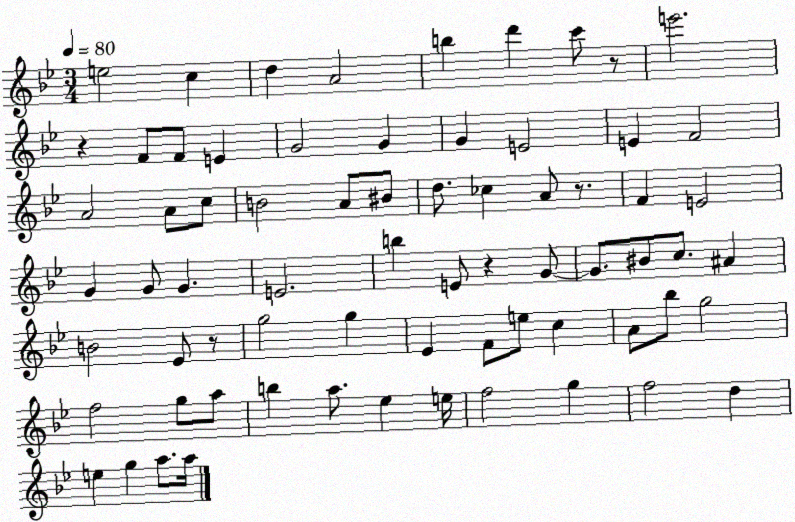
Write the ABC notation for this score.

X:1
T:
M:3/4
L:1/8
Q:1/4=80
K:Bb
=e4 c2 | d2 A4 | =b2 d'2 c' z | =e'6 |
z2 F F =E2 | G4 G2 | G2 =E4 | =E2 F4 |
A4 A c | =B4 A ^B | d3/2 _c2 A z3/2 | F2 =E4 |
G2 G G3 | =E6 | =b2 =E z2 G- | G3/2 ^B c3/2 ^A2 |
=B4 E z | g4 g2 | E2 F =e c2 | A b g4 |
f4 g a | =b2 a3/2 e2 =e/2 | f4 g2 | f4 d2 |
=e2 g2 a3/2 a/2 |]